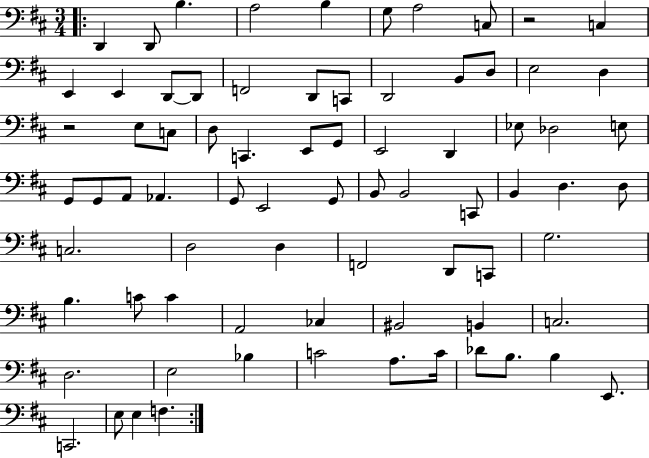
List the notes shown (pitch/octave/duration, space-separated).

D2/q D2/e B3/q. A3/h B3/q G3/e A3/h C3/e R/h C3/q E2/q E2/q D2/e D2/e F2/h D2/e C2/e D2/h B2/e D3/e E3/h D3/q R/h E3/e C3/e D3/e C2/q. E2/e G2/e E2/h D2/q Eb3/e Db3/h E3/e G2/e G2/e A2/e Ab2/q. G2/e E2/h G2/e B2/e B2/h C2/e B2/q D3/q. D3/e C3/h. D3/h D3/q F2/h D2/e C2/e G3/h. B3/q. C4/e C4/q A2/h Cb3/q B#2/h B2/q C3/h. D3/h. E3/h Bb3/q C4/h A3/e. C4/s Db4/e B3/e. B3/q E2/e. C2/h. E3/e E3/q F3/q.